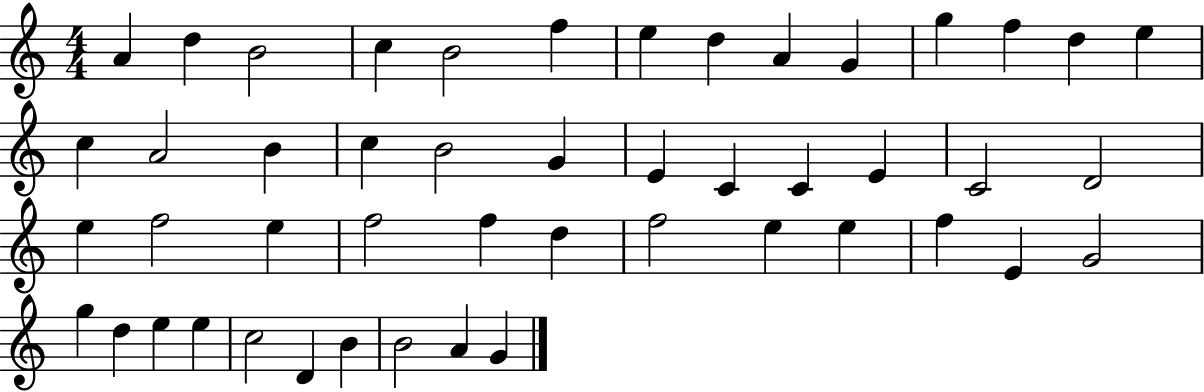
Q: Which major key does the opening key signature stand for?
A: C major